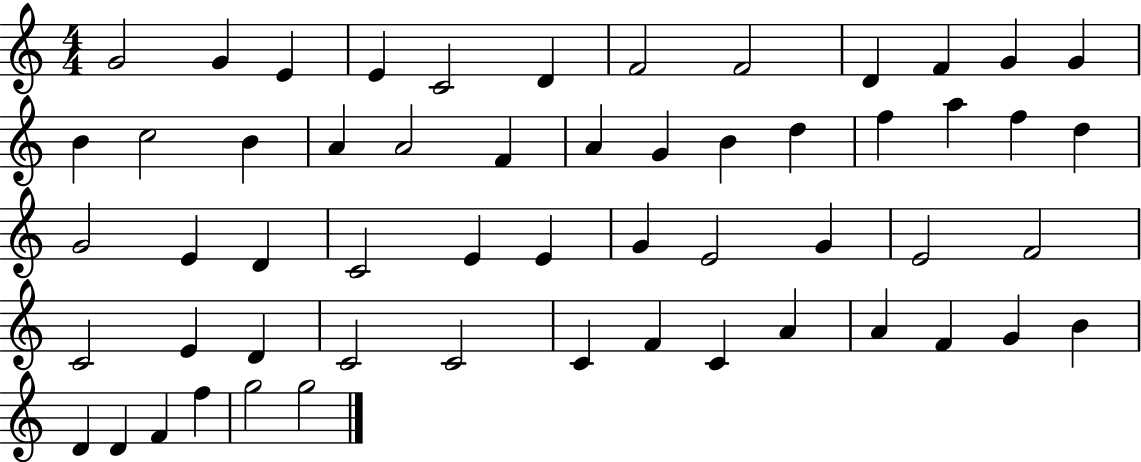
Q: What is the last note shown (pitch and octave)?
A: G5